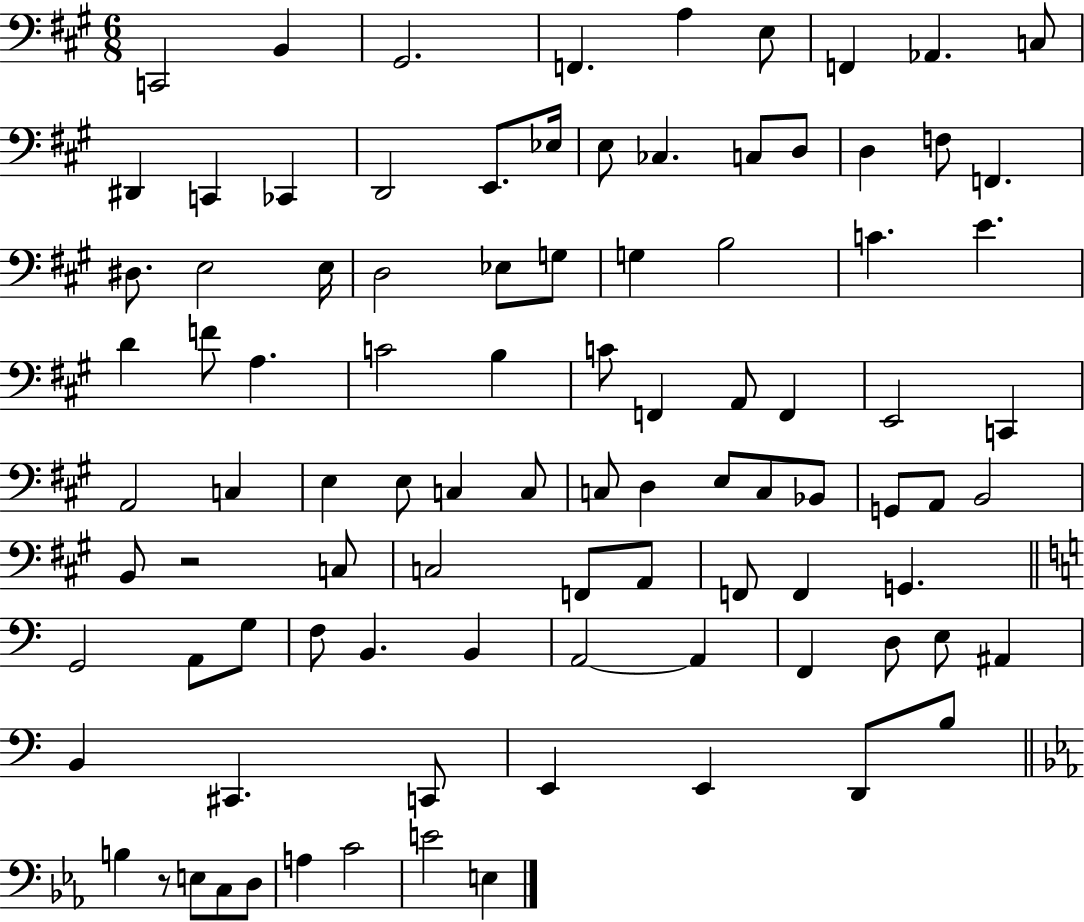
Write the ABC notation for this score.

X:1
T:
M:6/8
L:1/8
K:A clef=bass
=C,,4 B,,2 | G,,6 | =F,,3 A,2 E, | =F,,2 _A,,3 =C, |
^D,,2 =C,,2 _C,,2 | D,,4 E,,3/2 _E,/2 | E, _C,3 =C, D, | D,2 =F, =F,,3 |
^D,3/2 E,4 E,/2 | D,4 _E, =G, | =G,2 B,4 | =C3 E3 |
D2 =F A,3 | =C4 B,2 | =C =F,,2 A,, =F,,2 | E,,4 =C,,2 |
A,,4 =C,2 | E,2 E, =C,2 =C, | =C, D,2 E, =C, _B,, | =G,, A,, B,,4 |
B,, z4 =C, | =C,4 =F,, A,, | =F,, =F,,2 =G,,3 ||
K:C clef=bass
G,,4 A,, G, | F, B,,3 B,,2 | A,,4- A,,2 | F,,2 D, E, ^A,,2 |
B,,2 ^C,,3 =C,, | E,,2 E,,2 D,, B, ||
K:Eb clef=bass
=B,2 z =E, C, D, | =A,2 C4 | =E4 =E,2 |]